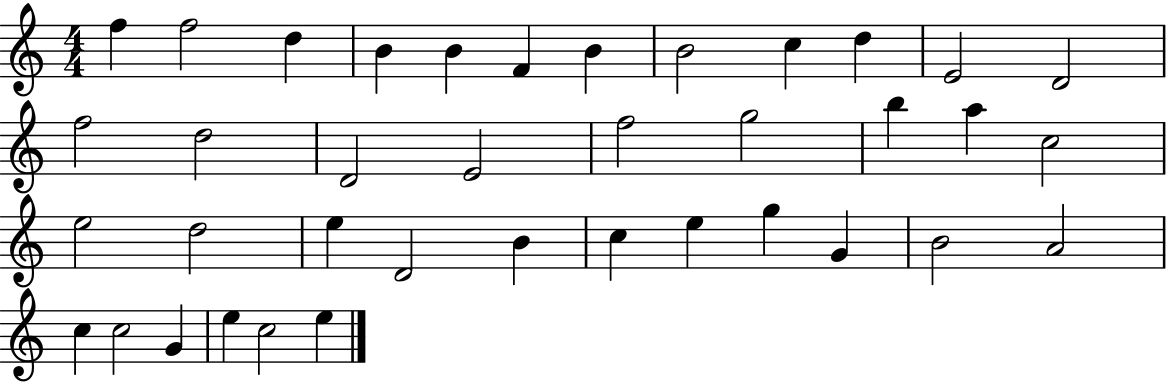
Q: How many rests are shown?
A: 0